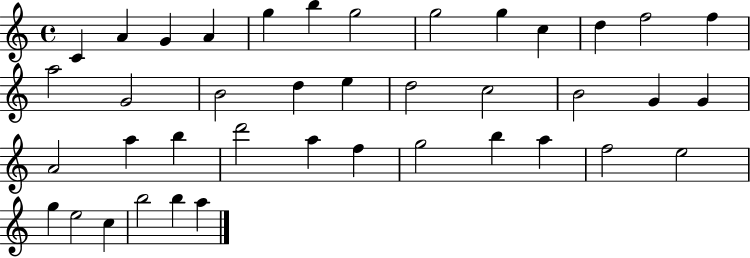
X:1
T:
M:C
L:1/8
K:C
C2 A2 G2 A2 | g2 b2 g4 | g4 g2 c2 | d2 f4 f2 |
a4 G4 | B4 d2 e2 | d4 c4 | B4 G2 G2 |
A4 a2 b2 | d'4 a2 f2 | g4 b2 a2 | f4 e4 |
g2 e4 c2 | b4 b2 a2 |]